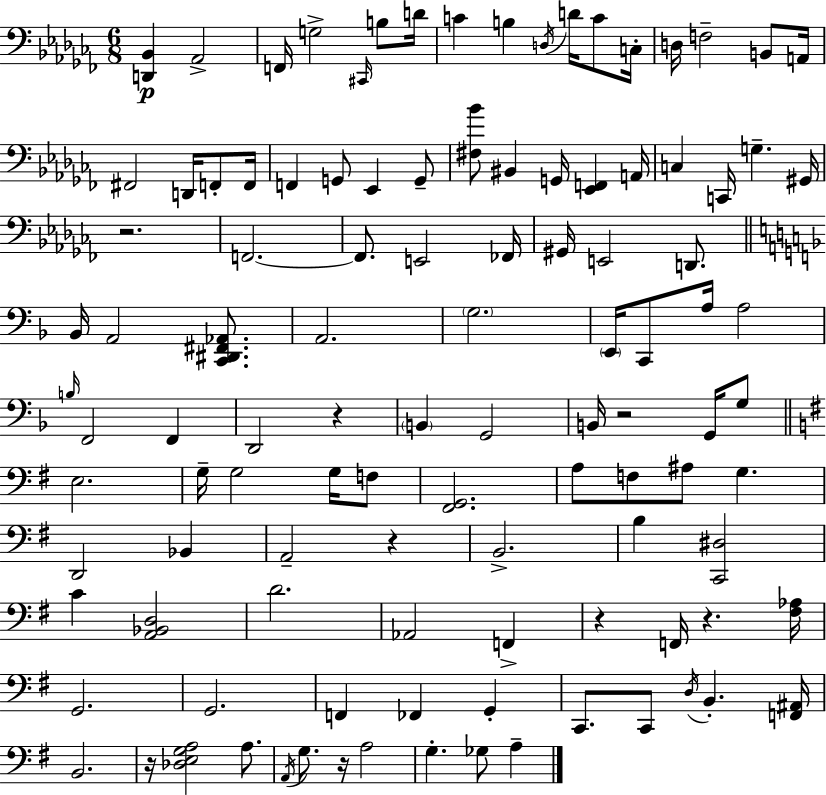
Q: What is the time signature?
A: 6/8